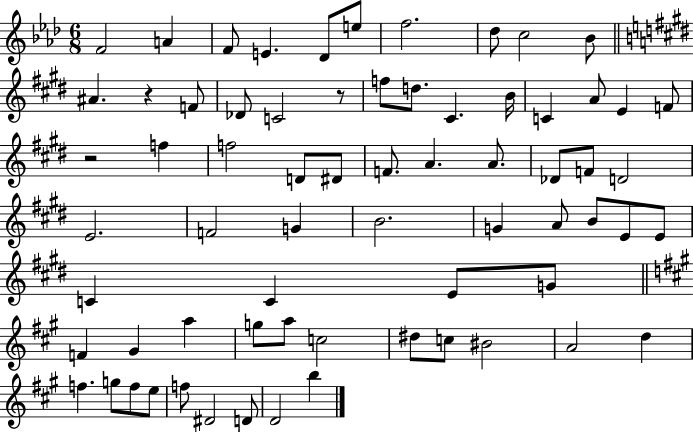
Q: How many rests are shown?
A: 3